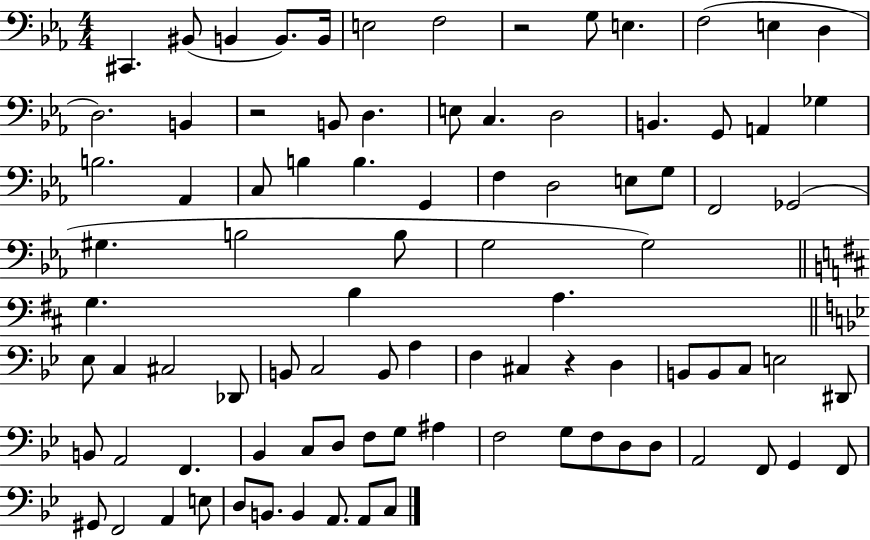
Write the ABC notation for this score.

X:1
T:
M:4/4
L:1/8
K:Eb clef=bass
^C,,3 (^B,, =B,,2 =B,,3/2) =B,,/2 | =E,4 F,4 | z4 G, =E,3 | (F,4 =E,2 D,2 |
D,6) =B,,2 | z4 =B,, D,3 | =E, C,3 D,4 | =B,,3 G,, =A,,2 _G,2 |
=B,6 A,,2 | C, =B,2 =B,3 G,,2 | F,2 D,4 =E, G, | F,,4 (_G,,4 |
^G,3 =B,4 =B, | G,4 G,4) ||
K:Bm clef=bass
G,3 B,2 A,3 ||
K:Gm clef=bass
E, C,2 ^C,4 _D,, | =B,, C,4 =B,, A,2 | F,2 ^C,2 z2 D,2 | =B,, =B,, C, =E,4 ^D,, |
=B,, A,,4 F,,3 | B,,2 C, D, F, G, ^A,2 | F,4 G, F, D, D, | A,,4 F,, G,,2 F,, |
^G,, F,,4 A,,2 =E, | D, =B,,3/2 =B,,2 A,,3/2 A,, C, |]